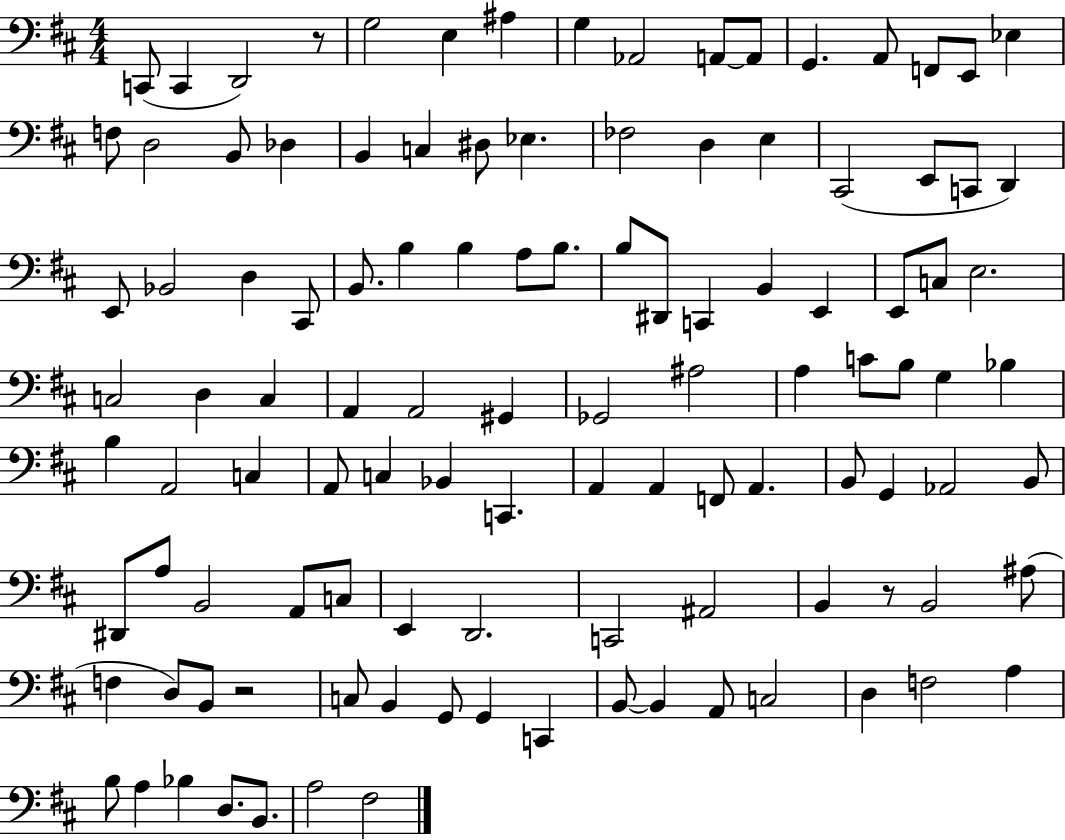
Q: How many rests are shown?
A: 3